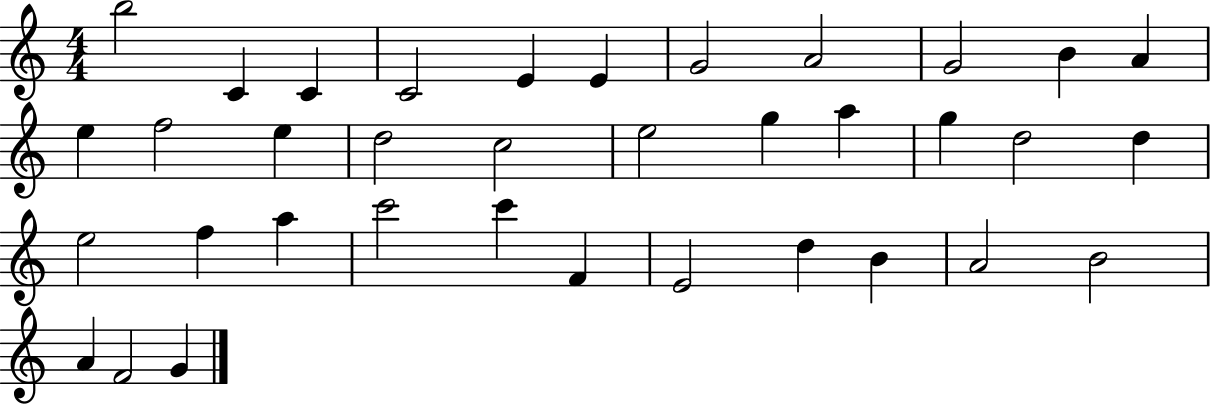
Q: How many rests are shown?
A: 0